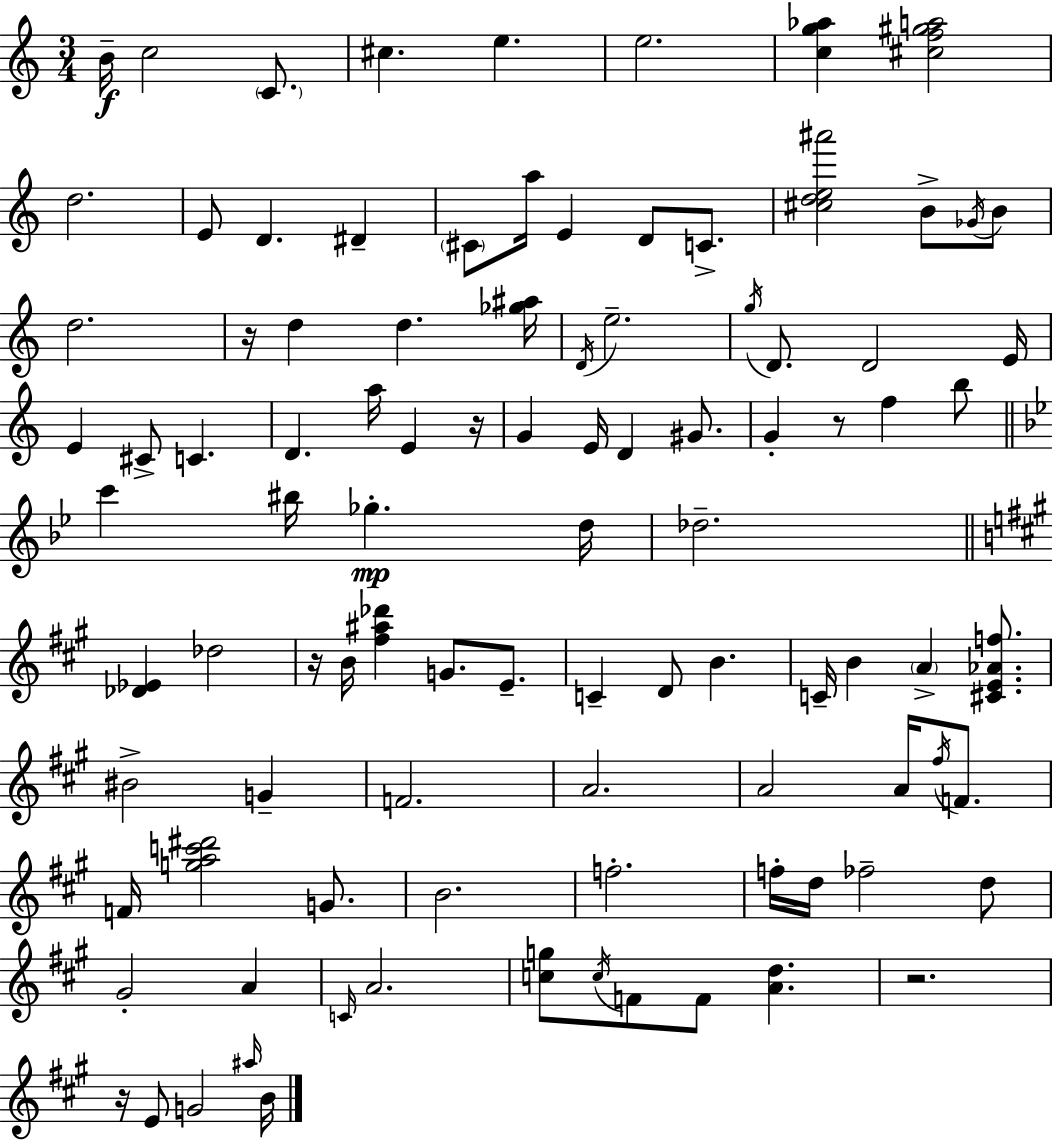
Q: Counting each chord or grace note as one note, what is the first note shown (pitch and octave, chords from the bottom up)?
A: B4